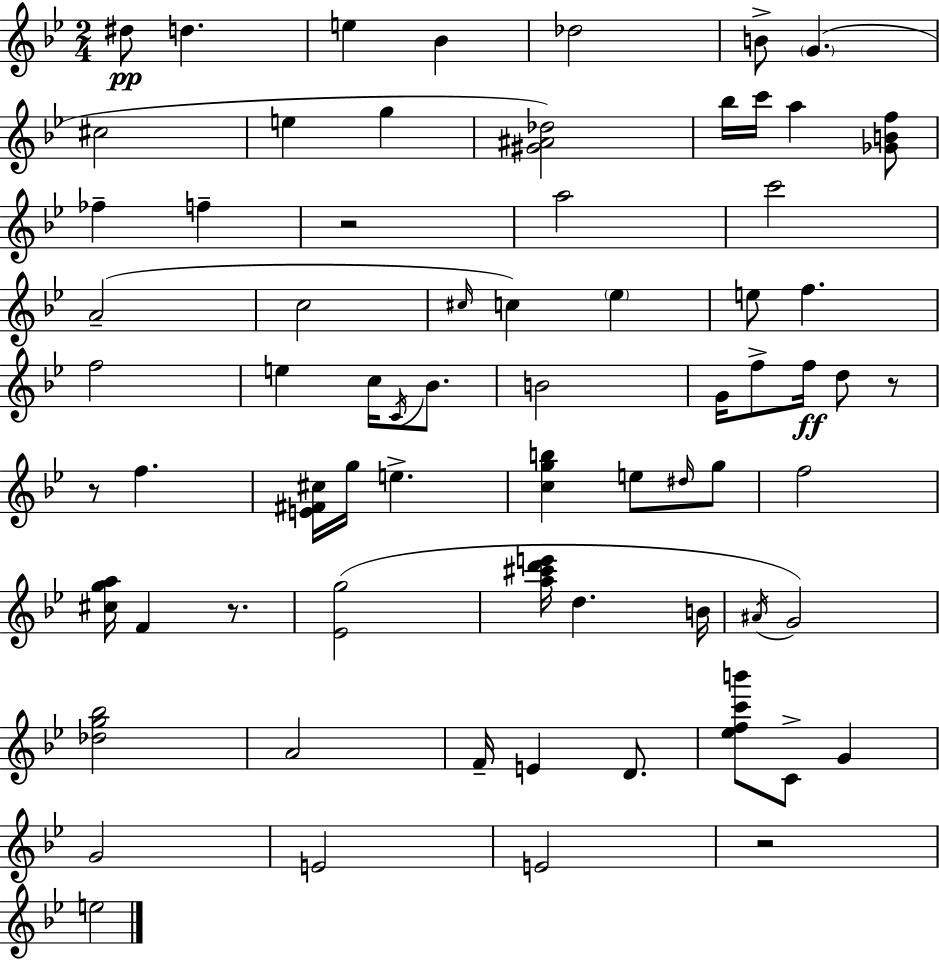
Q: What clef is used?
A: treble